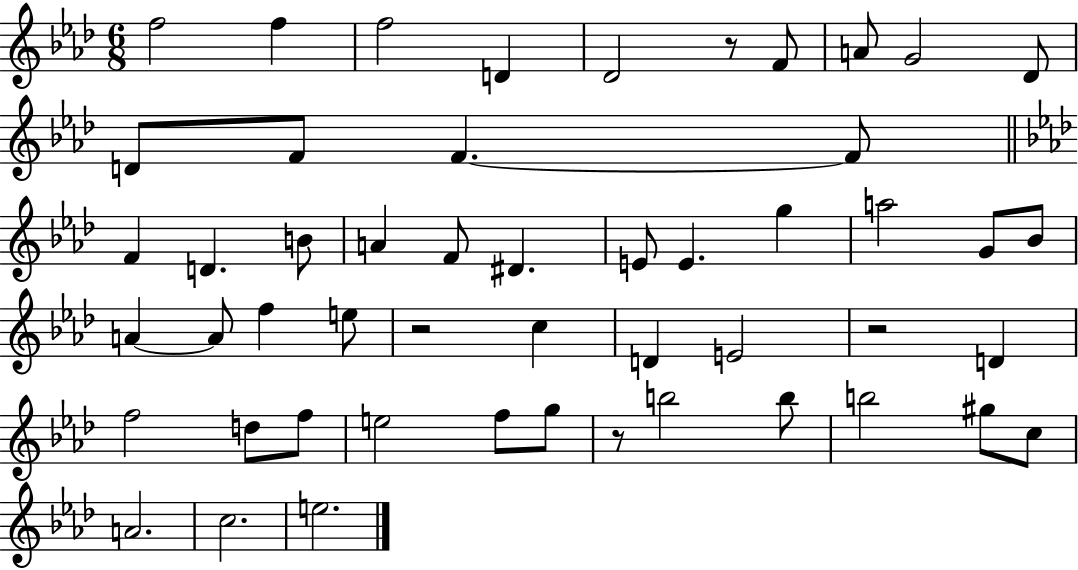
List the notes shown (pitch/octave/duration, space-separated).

F5/h F5/q F5/h D4/q Db4/h R/e F4/e A4/e G4/h Db4/e D4/e F4/e F4/q. F4/e F4/q D4/q. B4/e A4/q F4/e D#4/q. E4/e E4/q. G5/q A5/h G4/e Bb4/e A4/q A4/e F5/q E5/e R/h C5/q D4/q E4/h R/h D4/q F5/h D5/e F5/e E5/h F5/e G5/e R/e B5/h B5/e B5/h G#5/e C5/e A4/h. C5/h. E5/h.